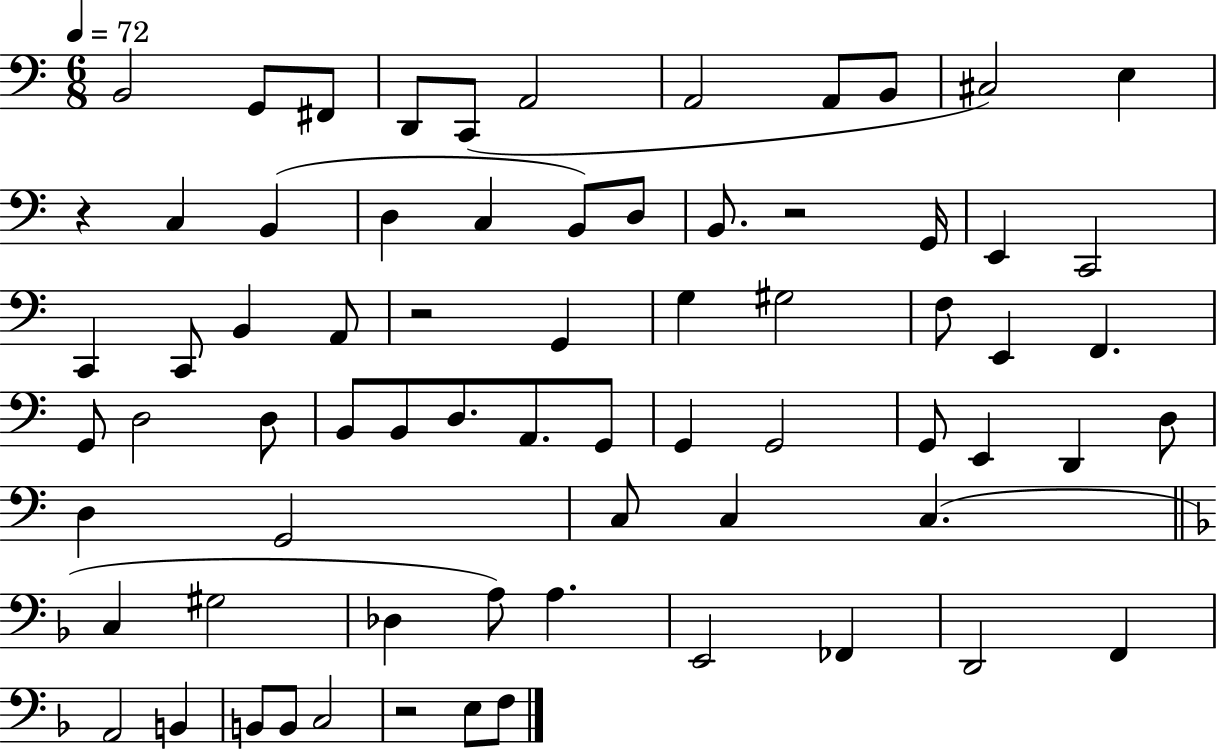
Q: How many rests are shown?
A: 4